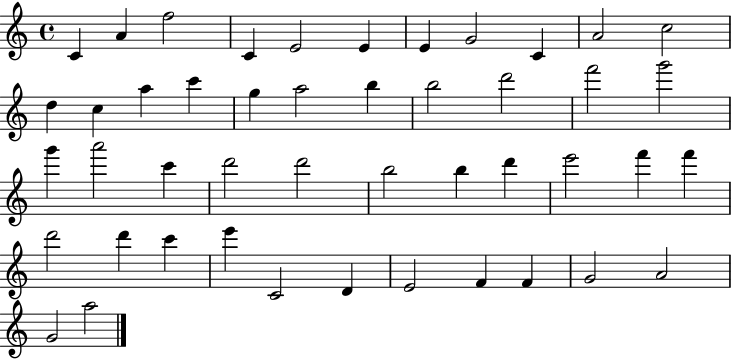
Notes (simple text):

C4/q A4/q F5/h C4/q E4/h E4/q E4/q G4/h C4/q A4/h C5/h D5/q C5/q A5/q C6/q G5/q A5/h B5/q B5/h D6/h F6/h G6/h G6/q A6/h C6/q D6/h D6/h B5/h B5/q D6/q E6/h F6/q F6/q D6/h D6/q C6/q E6/q C4/h D4/q E4/h F4/q F4/q G4/h A4/h G4/h A5/h